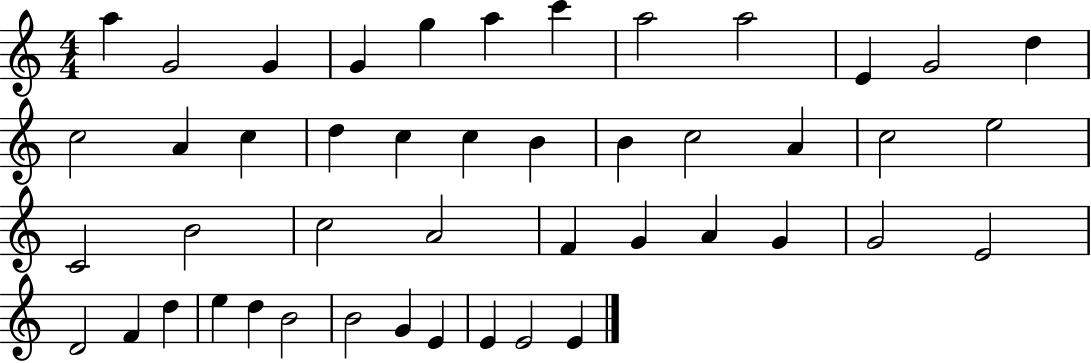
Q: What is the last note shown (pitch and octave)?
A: E4